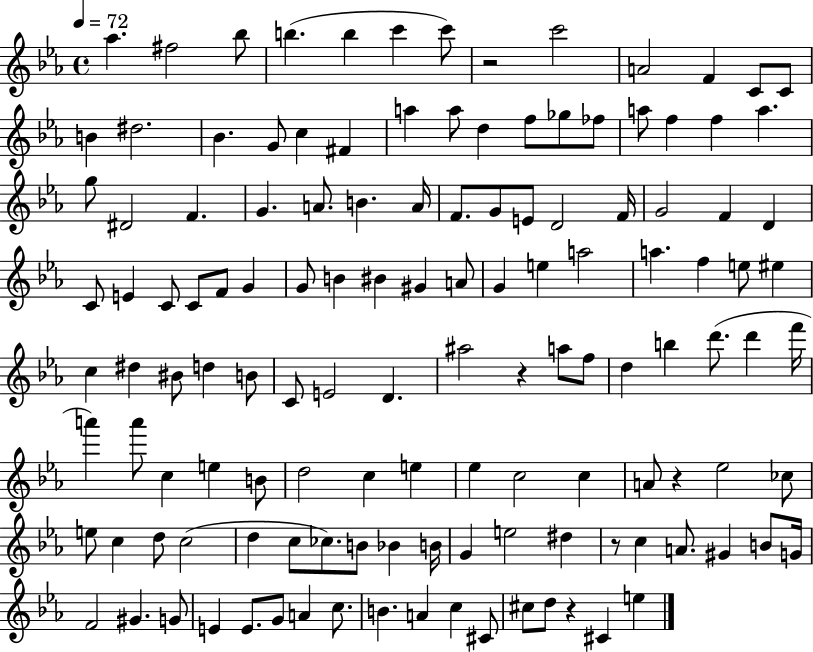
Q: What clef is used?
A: treble